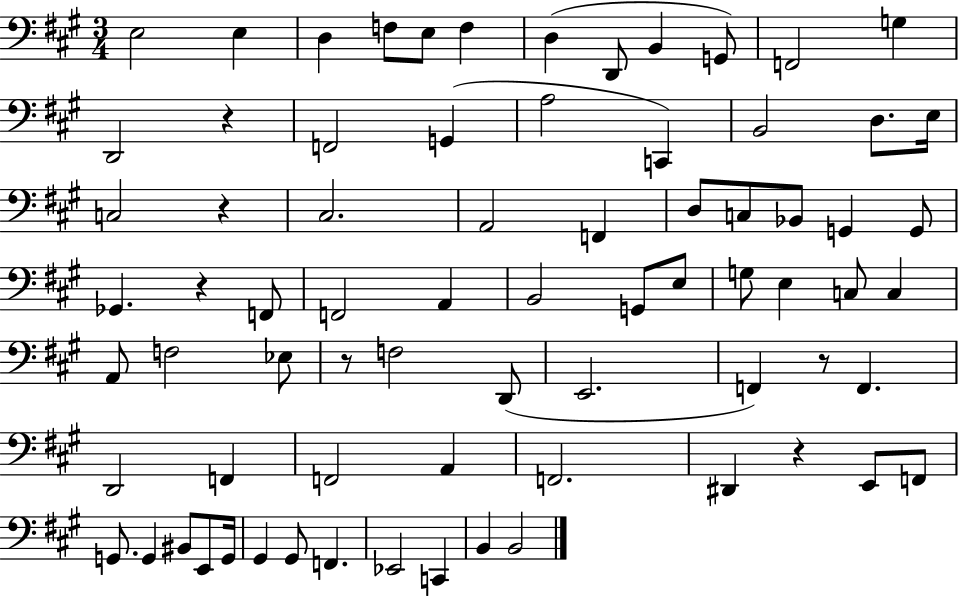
E3/h E3/q D3/q F3/e E3/e F3/q D3/q D2/e B2/q G2/e F2/h G3/q D2/h R/q F2/h G2/q A3/h C2/q B2/h D3/e. E3/s C3/h R/q C#3/h. A2/h F2/q D3/e C3/e Bb2/e G2/q G2/e Gb2/q. R/q F2/e F2/h A2/q B2/h G2/e E3/e G3/e E3/q C3/e C3/q A2/e F3/h Eb3/e R/e F3/h D2/e E2/h. F2/q R/e F2/q. D2/h F2/q F2/h A2/q F2/h. D#2/q R/q E2/e F2/e G2/e. G2/q B#2/e E2/e G2/s G#2/q G#2/e F2/q. Eb2/h C2/q B2/q B2/h